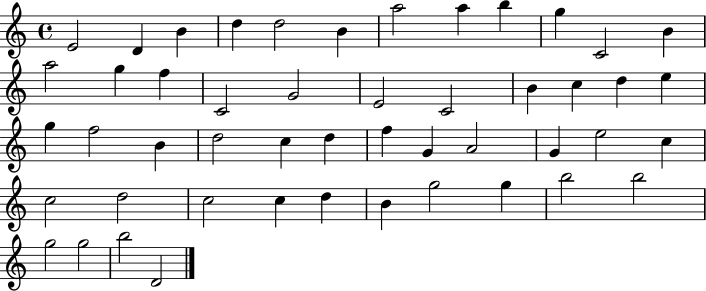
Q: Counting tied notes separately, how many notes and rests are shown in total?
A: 49